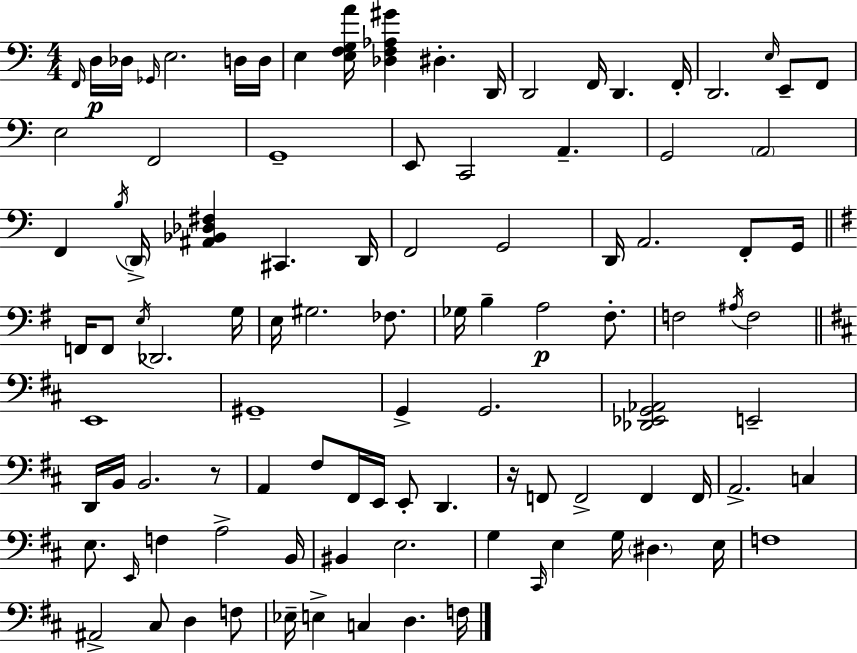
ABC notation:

X:1
T:
M:4/4
L:1/8
K:Am clef=bass
{F,,/2} !p!D,/2 _D,/2 {_G,,/2} E,6 =D,/2 =D,/2 | E,2 [E,F,G,A]/2 [_D,F,_A,^G]2 .^D,3 =D,,/2 | D,,4 F,,/2 D,,3 .F,,/2 | D,,6 {E,/2} !tenuto!E,, F,, |
E,4 F,,4 | !tenuto!G,,8 | E,, C,,4 !tenuto!A,,3 | G,,4 A,,4 |
F,,2 {/B,/2} !accent!D,,/2 [^A,,_B,,_D,^F,]2 ^C,,3 =D,,/2 | F,,4 G,,4 | D,,/2 A,,6 .F,, G,,/2 ||
K:Em clef=bass
=F,,/2 =F,, {/E,/2} _D,,6 G,/2 | E,/2 ^G,6 _F,3/2 | _G,/2 !tenuto!B,2 !p!A,4 .F,3/2 | =F,4 {/^A,/2} =F,4 ||
K:Bm clef=bass
E,,8 | !tenuto!^G,,8 | !accent!G,,2 G,,6 | [_D,,_E,,G,,_A,,]4 !tenuto!=E,,4 |
D,,/2 B,,/2 B,,6 z | A,,2 F, F,,/2 E,,/2 .E,, D,,3 | z/2 =F,, !accent!=F,,4 =F,,2 =F,,/2 | !accent!A,,6 =C,2 |
E,3/2 {E,,/2} =F,2 !accent!A,4 B,,/2 | ^B,,2 E,6 | G,2 {C,,/2} E,2 G,/2 ^D,3 E,/2 | =F,8 |
!accent!^A,,4 C, D,2 =F, | !tenuto!_E,/2 !accent!=E,2 =C,2 D,3 =F,/2 |]